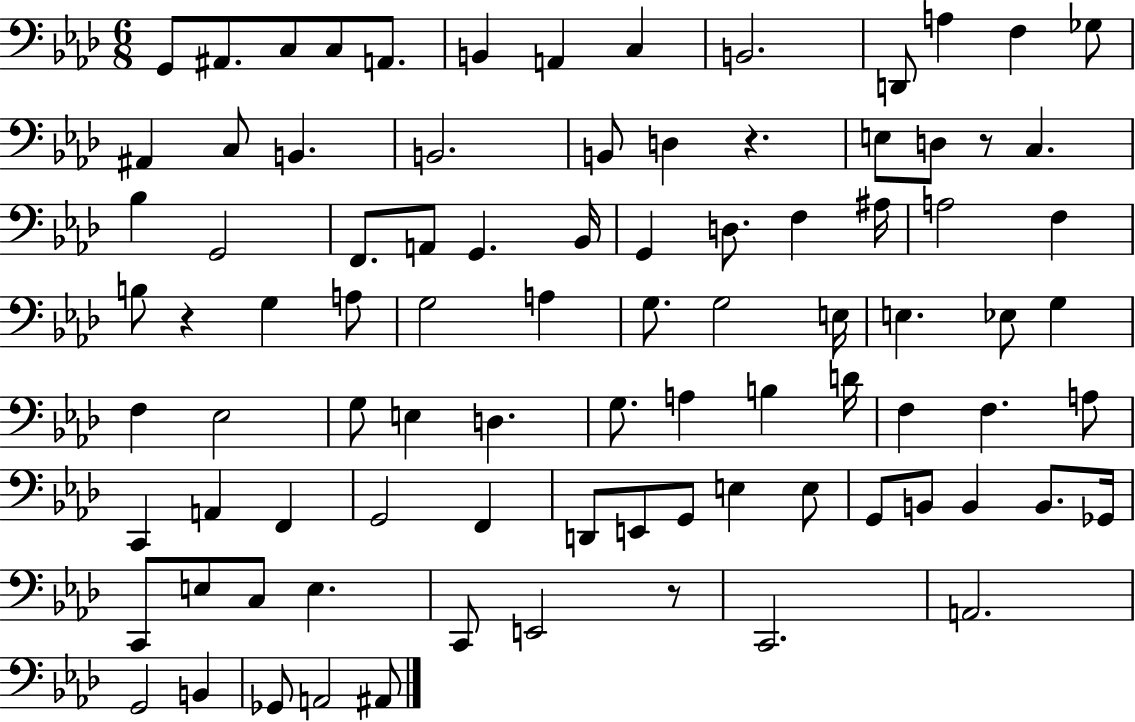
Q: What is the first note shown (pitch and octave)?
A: G2